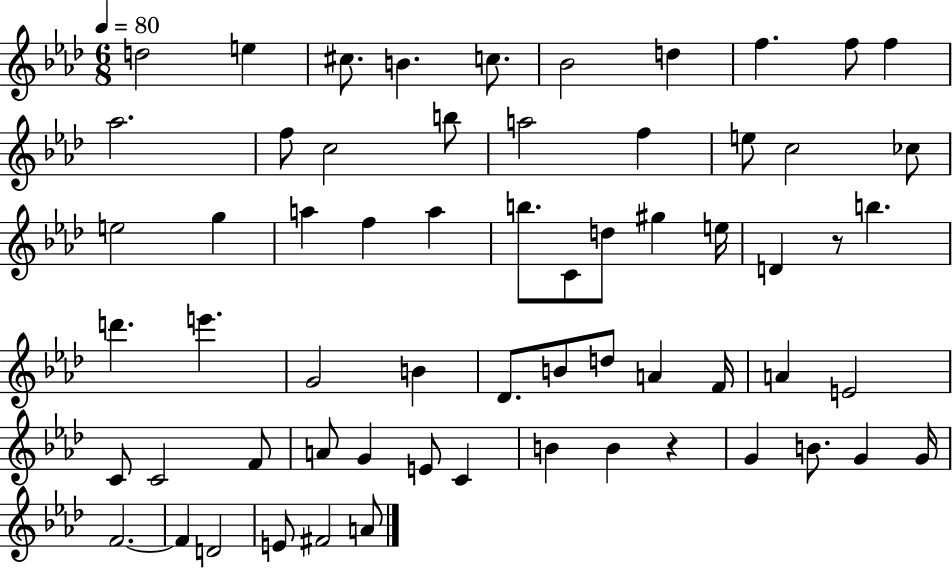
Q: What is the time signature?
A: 6/8